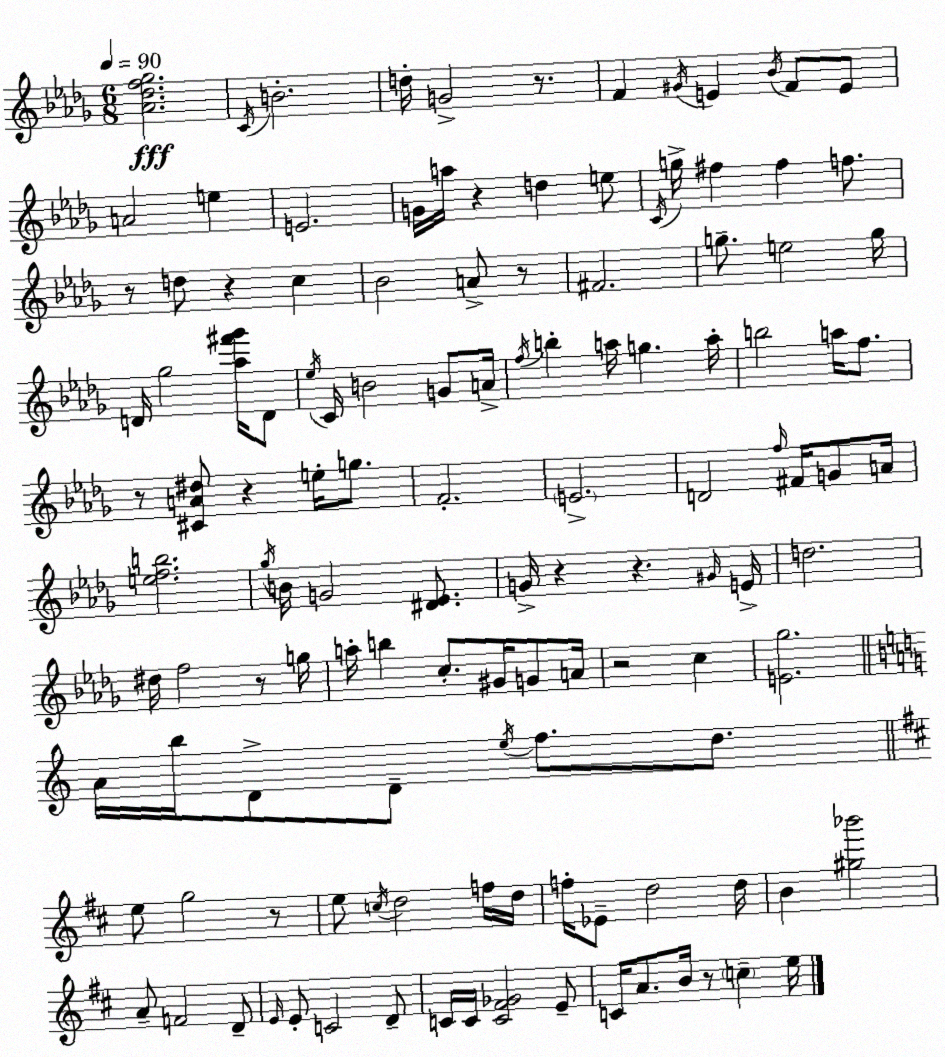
X:1
T:
M:6/8
L:1/8
Q:1/4=90
K:Bbm
!fff![Adfg]6 | {/C/2} .=B6 | .=d/2 !accent!=G4 z3/2 | F2 {/^G/2} =E2 {/B/2} F =E |
=A4 =e2 | =E6 | =G/2 =a/2 z2 =d2 =e | {/C/2} !accent!=g/2 ^f2 ^f2 =f3/2 |
z =d z2 c2 | B4 !accent!=A z | ^F6 | !tenuto!=g3/2 =e4 =g/2 |
=D/2 g4 [a^f'g']/2 =D | {/e/2} C/2 =B4 =G !accent!=A/2 | {/f/2} .=b2 =a/2 =g3 .=a/2 | =b4 =a/2 f3/2 |
z [^C=A^d] z2 .=e/2 =g3/2 | .F6 | !accent!=E6 | =D4 {f/2} ^F/2 =G =A/2 |
[=ef=b]6 | {/g/2} =B/2 =G4 [^DE]3/2 | !accent!=G/2 z2 z3 {^G/2} !accent!=E/2 | =d6 |
^d/2 f4 z =g/2 | .=a/2 =b2 .c3/2 ^G/2 =G =A/2 | z4 c2 | [=Eg]6 ||
K:C
A/2 b/2 !accent!D !tenuto!D {/e/2} f3/2 d3/2 ||
K:Bm
e g4 z | e {/=c/2} d4 =f/2 d/2 | .=f/2 !tenuto!_E d4 d/2 | B2 [^g_b']4 |
!tenuto!A =F4 !tenuto!D | {E/2} .E =C4 !tenuto!D | =C/2 =C/2 [=CF_G]4 !tenuto!E | =C/2 A3/2 B/2 z !tenuto!=c2 e/2 |]